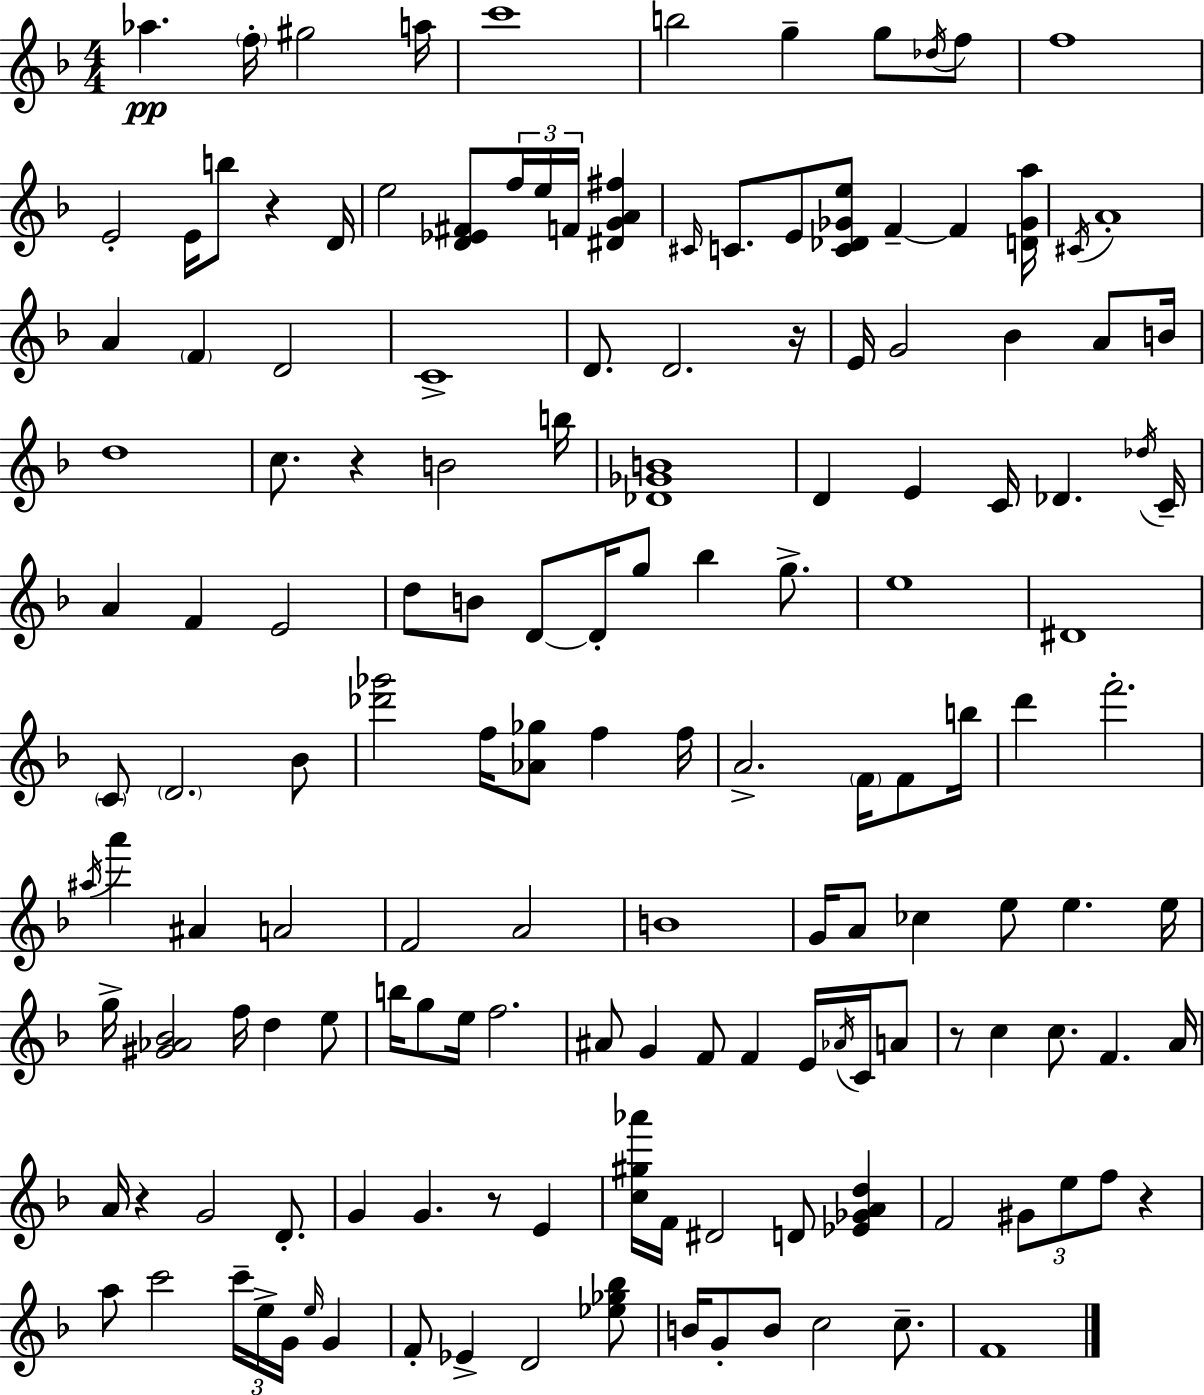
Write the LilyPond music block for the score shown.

{
  \clef treble
  \numericTimeSignature
  \time 4/4
  \key d \minor
  aes''4.\pp \parenthesize f''16-. gis''2 a''16 | c'''1 | b''2 g''4-- g''8 \acciaccatura { des''16 } f''8 | f''1 | \break e'2-. e'16 b''8 r4 d'16 | e''2 <d' ees' fis'>8 \tuplet 3/2 { f''16 e''16 f'16 } <dis' g' a' fis''>4 | \grace { cis'16 } c'8. e'8 <c' des' ges' e''>8 f'4--~ f'4 <d' ges' a''>16 | \acciaccatura { cis'16 } a'1-. | \break a'4 \parenthesize f'4 d'2 | c'1-> | d'8. d'2. r16 | e'16 g'2 bes'4 a'8 b'16 | \break d''1 | c''8. r4 b'2 b''16 | <des' ges' b'>1 | d'4 e'4 c'16 des'4. \acciaccatura { des''16 } c'16-- | \break a'4 f'4 e'2 | d''8 b'8 d'8~ d'16-. g''8 bes''4 g''8.-> | e''1 | dis'1 | \break \parenthesize c'8 \parenthesize d'2. bes'8 | <des''' ges'''>2 f''16 <aes' ges''>8 f''4 f''16 | a'2.-> \parenthesize f'16 f'8 b''16 | d'''4 f'''2.-. | \break \acciaccatura { ais''16 } a'''4 ais'4 a'2 | f'2 a'2 | b'1 | g'16 a'8 ces''4 e''8 e''4. e''16 | \break g''16-> <gis' aes' bes'>2 f''16 d''4 e''8 | b''16 g''8 e''16 f''2. | ais'8 g'4 f'8 f'4 e'16 \acciaccatura { aes'16 } c'16 a'8 | r8 c''4 c''8. f'4. a'16 | \break a'16 r4 g'2 d'8.-. | g'4 g'4. r8 e'4 | <c'' gis'' aes'''>16 f'16 dis'2 d'8 <ees' ges' a' d''>4 | f'2 \tuplet 3/2 { gis'8 e''8 f''8 } r4 | \break a''8 c'''2 \tuplet 3/2 { c'''16-- e''16-> g'16 } \grace { e''16 } g'4 | f'8-. ees'4-> d'2 <ees'' ges'' bes''>8 | b'16 g'8-. b'8 c''2 c''8.-- | f'1 | \break \bar "|."
}